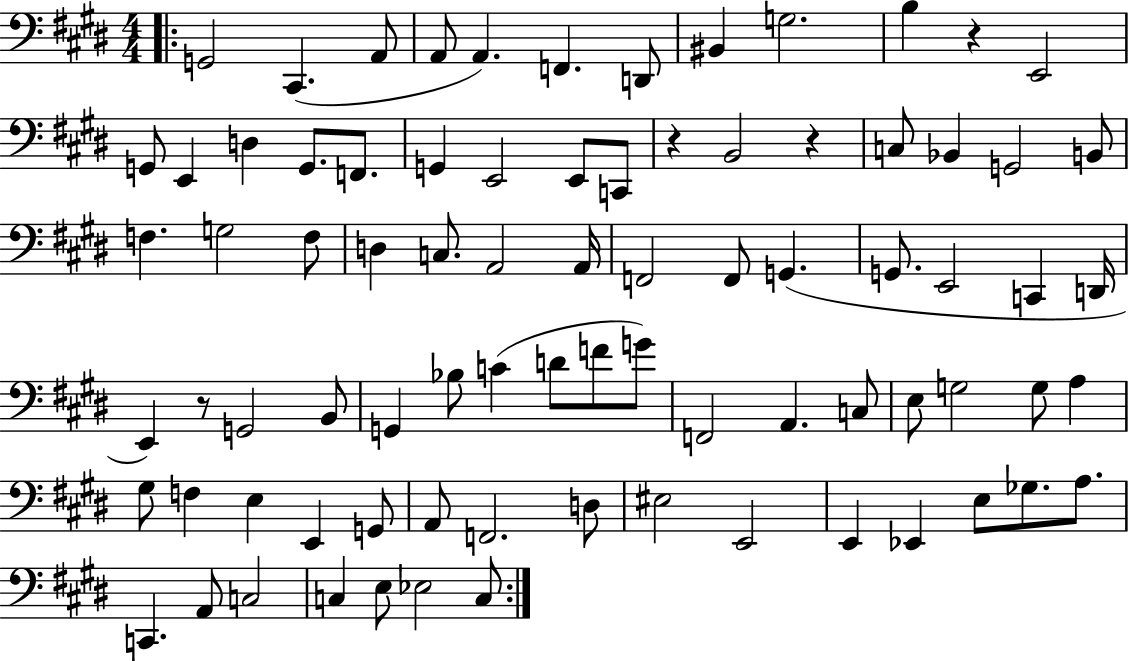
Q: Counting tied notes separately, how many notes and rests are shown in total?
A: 81